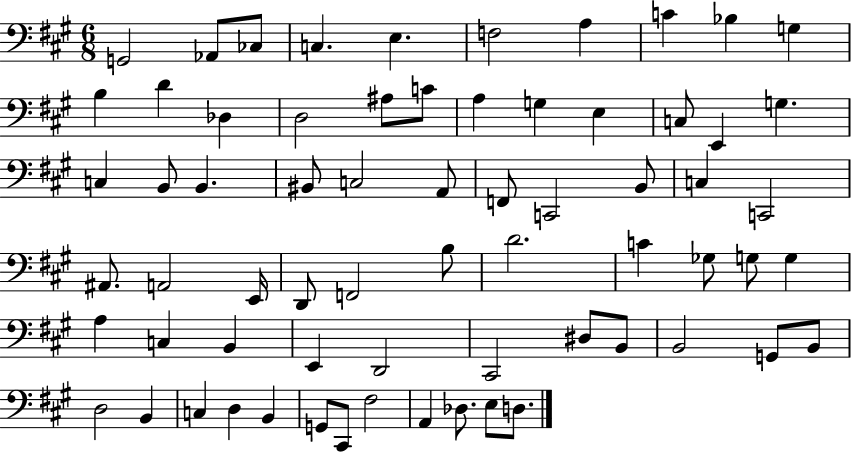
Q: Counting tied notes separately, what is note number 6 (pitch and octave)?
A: F3